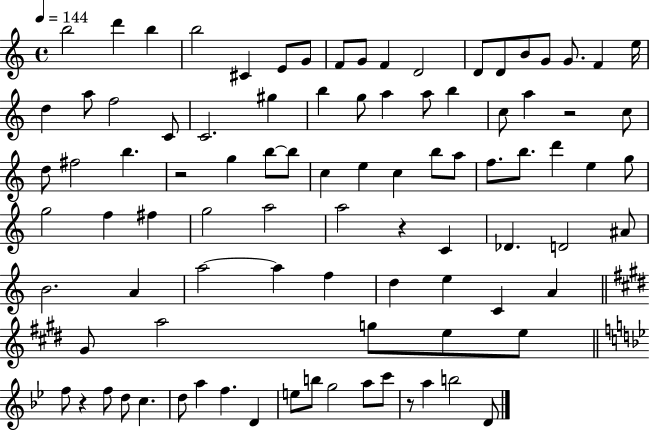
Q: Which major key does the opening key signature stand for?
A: C major